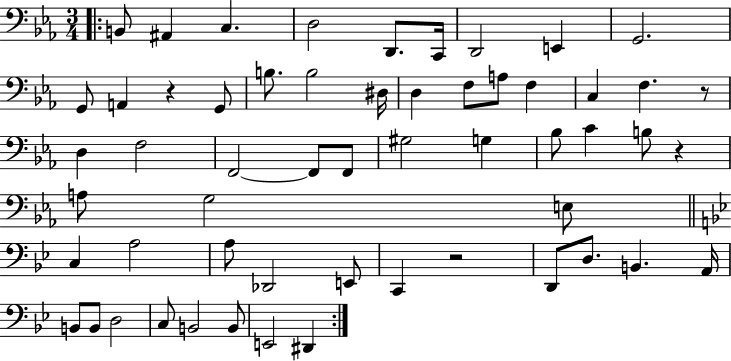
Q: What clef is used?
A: bass